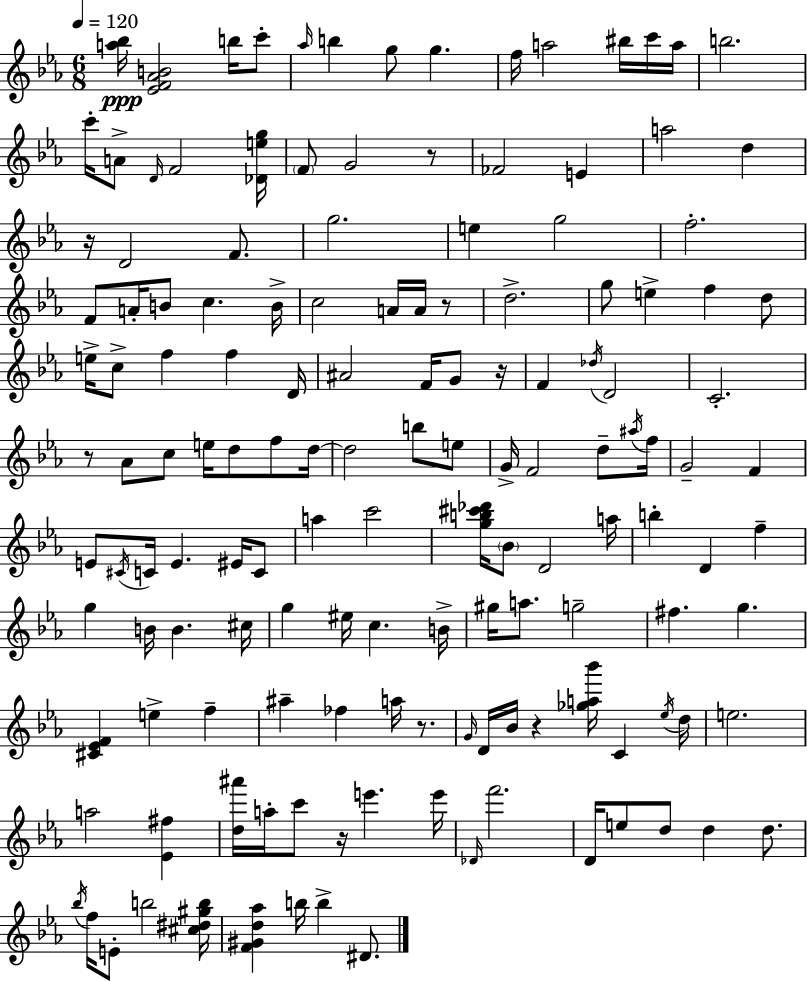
X:1
T:
M:6/8
L:1/8
Q:1/4=120
K:Eb
!ppp![=ab]/2 [EF_A=B]4 =b/2 .c' | {a/2} =b2 g g3 | f/2 =a4 ^b/2 c'/2 =a/2 | =b6 |
.c'/2 !accent!=A {D/2} F4 [_D=eg]/2 | F G4 z | _F4 =E2 | =a4 d2 |
z/2 D4 F3/2 | g6 | =e2 g4 | .f6 |
F .=A/2 =B c3 !accent!=B/2 | c4 =A/2 =A/2 z | !accent!d6 | g !accent!=e2 f2 d |
!accent!=e/2 !accent!c f2 f2 D/2 | ^A4 F/2 G z/2 | F2 {/_d/2} =D4 | .C6 |
z A c =e/2 d f d/2- | d4 =b =e | !accent!G/2 F4 !tenuto!d {/^a/2} f/2 | !tenuto!G4 F2 |
=E {/^C/2} =C/2 =E3 ^E/2 =C | =a2 c'4 | [g=b^c'_d']/2 _B =D4 =a/2 | .=b2 D2 !tenuto!f2 |
g2 =B/2 =B3 ^c/2 | g2 ^e/2 c3 !accent!=B/2 | ^g/2 =a3/2 !tenuto!=g4 | ^f3 g3 |
[^CEF]2 !accent!=e2 !tenuto!f2 | !tenuto!^a2 _f2 =a/2 z3/2 | {G/2} D/2 B/2 z2 [_g=ab']/2 C2 {/e/2} d/2 | =e6 |
=a4 [E^f]2 | [d^a']/2 .=a/2 c' z/2 =e'3 =e'/2 | {_D/2} f'6 | D/2 =e d d2 d3/2 |
{/b/2} f/2 .=E =b4 [^c^d^g=b]/2 | [F^Gda]2 =b/2 !accent!=b2 ^D3/2 |]